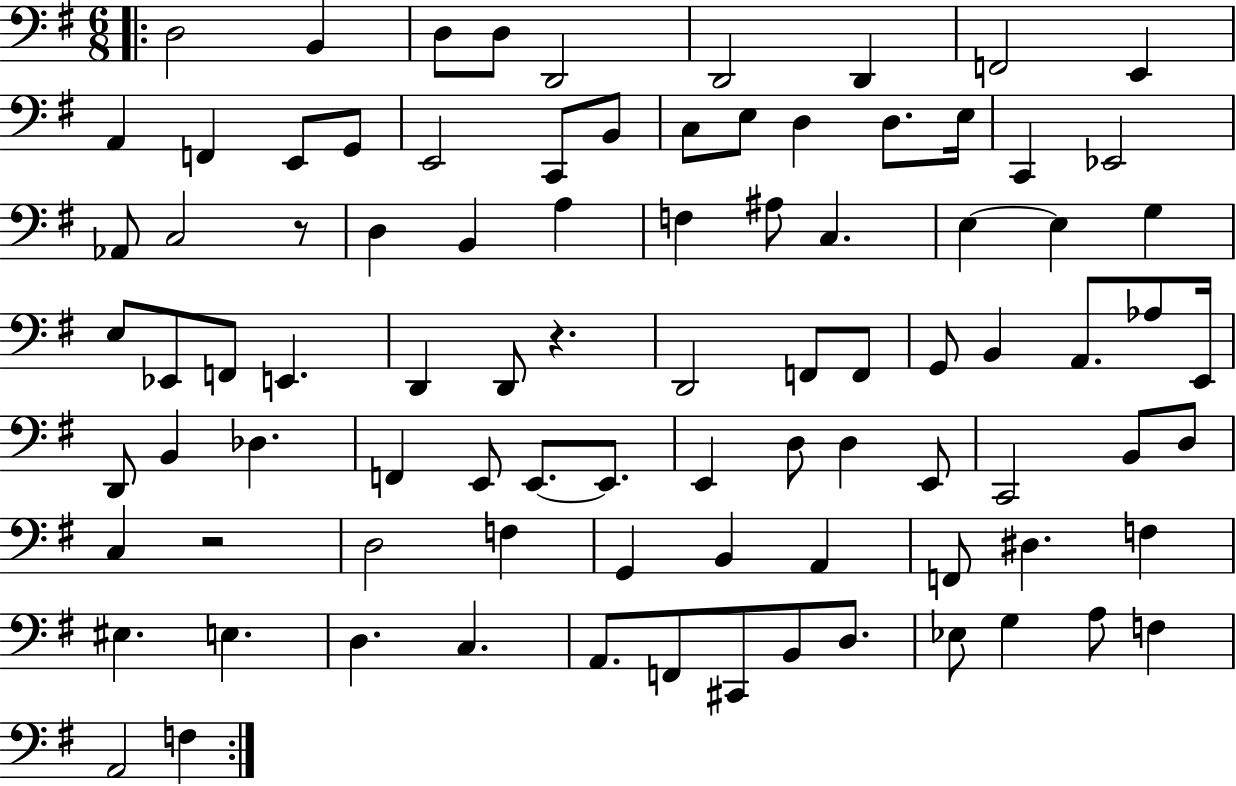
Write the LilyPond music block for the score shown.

{
  \clef bass
  \numericTimeSignature
  \time 6/8
  \key g \major
  \repeat volta 2 { \bar ".|:" d2 b,4 | d8 d8 d,2 | d,2 d,4 | f,2 e,4 | \break a,4 f,4 e,8 g,8 | e,2 c,8 b,8 | c8 e8 d4 d8. e16 | c,4 ees,2 | \break aes,8 c2 r8 | d4 b,4 a4 | f4 ais8 c4. | e4~ e4 g4 | \break e8 ees,8 f,8 e,4. | d,4 d,8 r4. | d,2 f,8 f,8 | g,8 b,4 a,8. aes8 e,16 | \break d,8 b,4 des4. | f,4 e,8 e,8.~ e,8. | e,4 d8 d4 e,8 | c,2 b,8 d8 | \break c4 r2 | d2 f4 | g,4 b,4 a,4 | f,8 dis4. f4 | \break eis4. e4. | d4. c4. | a,8. f,8 cis,8 b,8 d8. | ees8 g4 a8 f4 | \break a,2 f4 | }
}